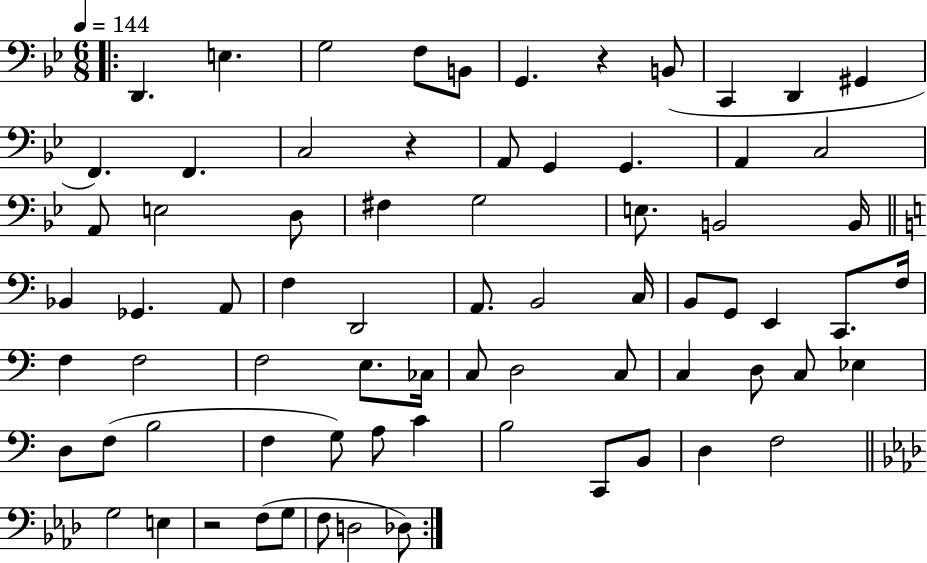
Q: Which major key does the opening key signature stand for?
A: Bb major